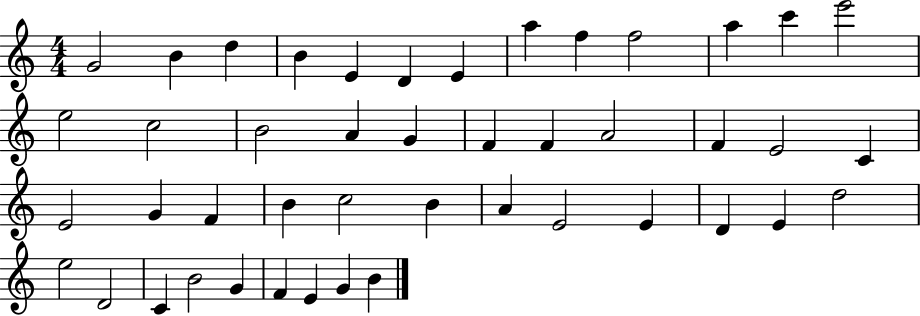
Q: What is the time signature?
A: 4/4